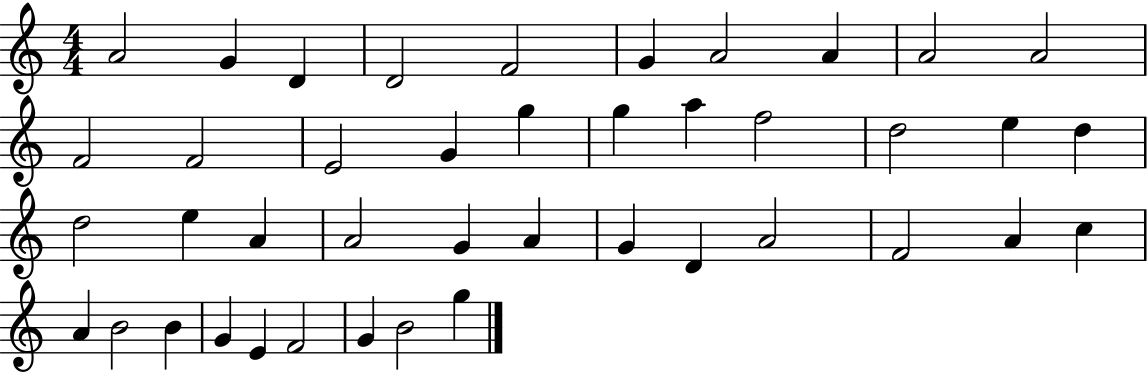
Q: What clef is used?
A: treble